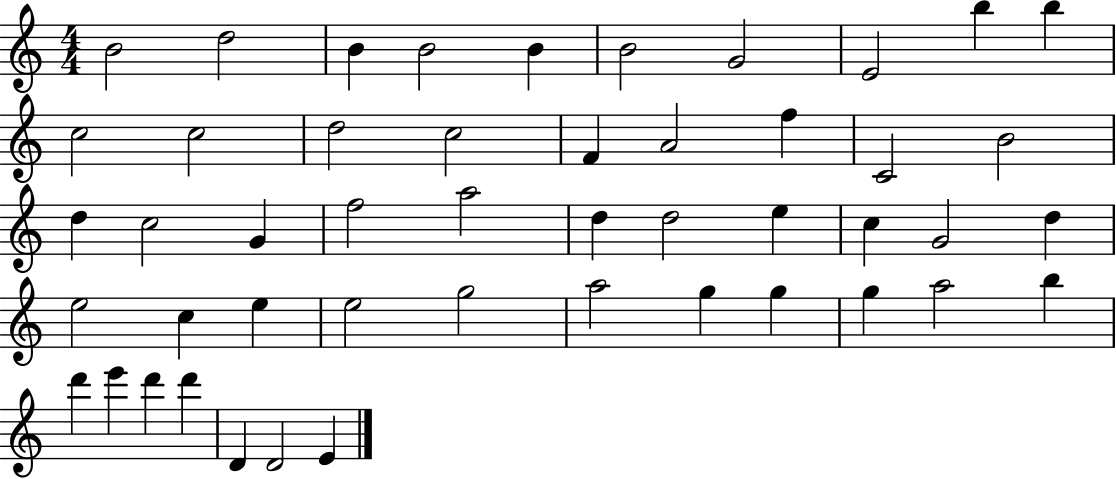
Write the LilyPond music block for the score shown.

{
  \clef treble
  \numericTimeSignature
  \time 4/4
  \key c \major
  b'2 d''2 | b'4 b'2 b'4 | b'2 g'2 | e'2 b''4 b''4 | \break c''2 c''2 | d''2 c''2 | f'4 a'2 f''4 | c'2 b'2 | \break d''4 c''2 g'4 | f''2 a''2 | d''4 d''2 e''4 | c''4 g'2 d''4 | \break e''2 c''4 e''4 | e''2 g''2 | a''2 g''4 g''4 | g''4 a''2 b''4 | \break d'''4 e'''4 d'''4 d'''4 | d'4 d'2 e'4 | \bar "|."
}